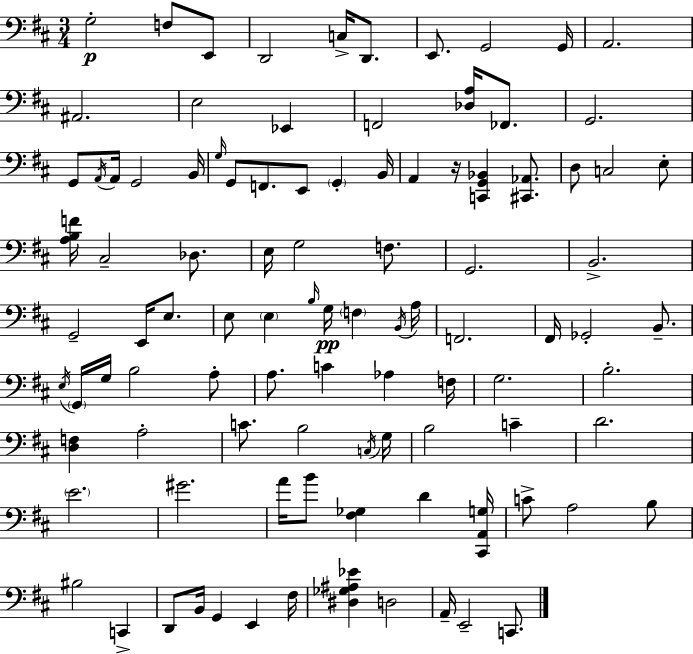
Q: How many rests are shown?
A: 1